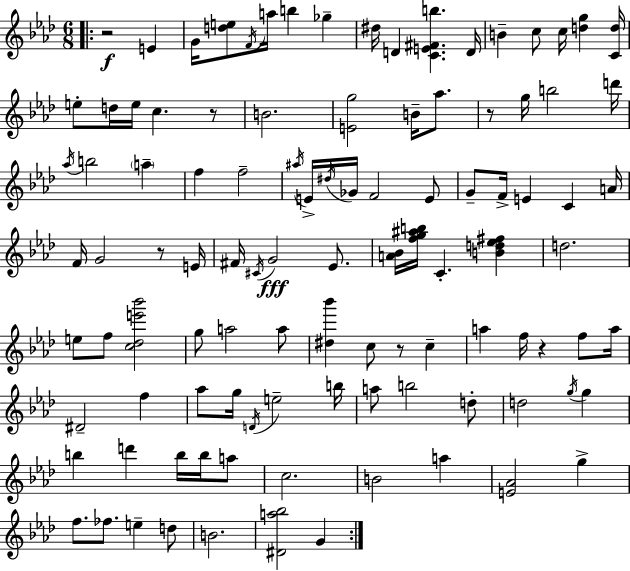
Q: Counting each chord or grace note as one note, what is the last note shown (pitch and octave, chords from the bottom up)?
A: G4